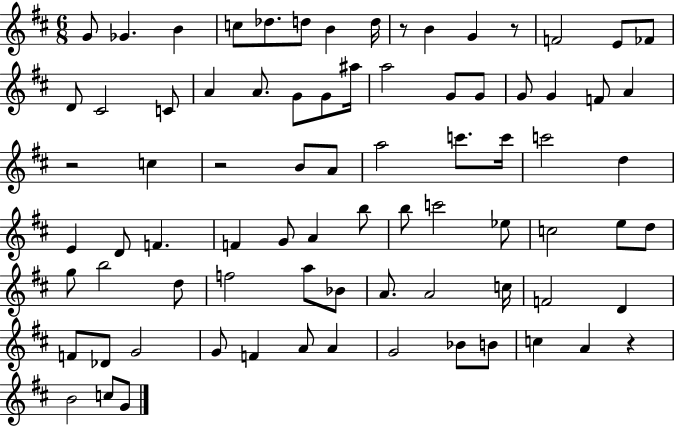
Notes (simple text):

G4/e Gb4/q. B4/q C5/e Db5/e. D5/e B4/q D5/s R/e B4/q G4/q R/e F4/h E4/e Fb4/e D4/e C#4/h C4/e A4/q A4/e. G4/e G4/e A#5/s A5/h G4/e G4/e G4/e G4/q F4/e A4/q R/h C5/q R/h B4/e A4/e A5/h C6/e. C6/s C6/h D5/q E4/q D4/e F4/q. F4/q G4/e A4/q B5/e B5/e C6/h Eb5/e C5/h E5/e D5/e G5/e B5/h D5/e F5/h A5/e Bb4/e A4/e. A4/h C5/s F4/h D4/q F4/e Db4/e G4/h G4/e F4/q A4/e A4/q G4/h Bb4/e B4/e C5/q A4/q R/q B4/h C5/e G4/e